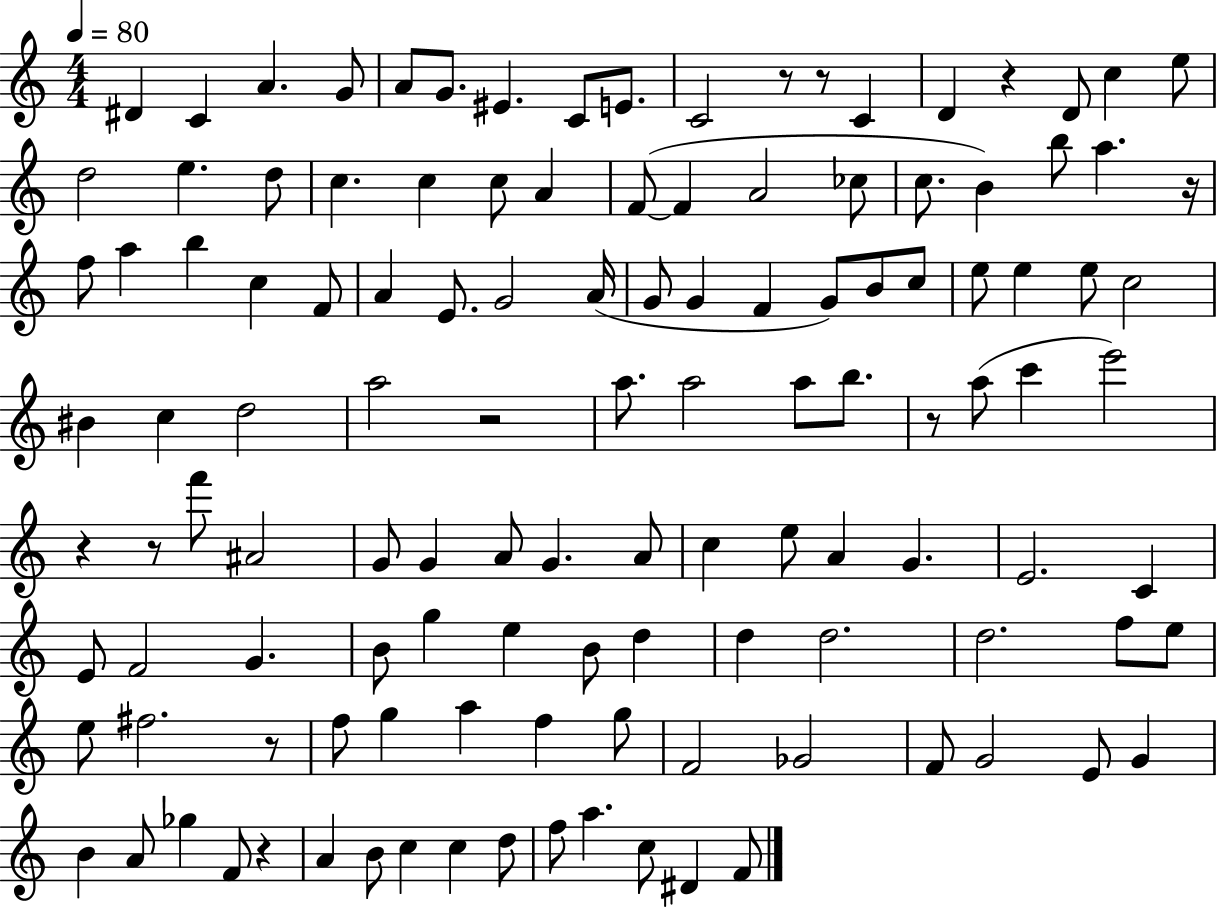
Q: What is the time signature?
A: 4/4